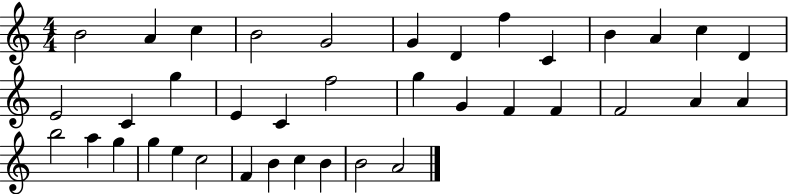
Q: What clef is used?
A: treble